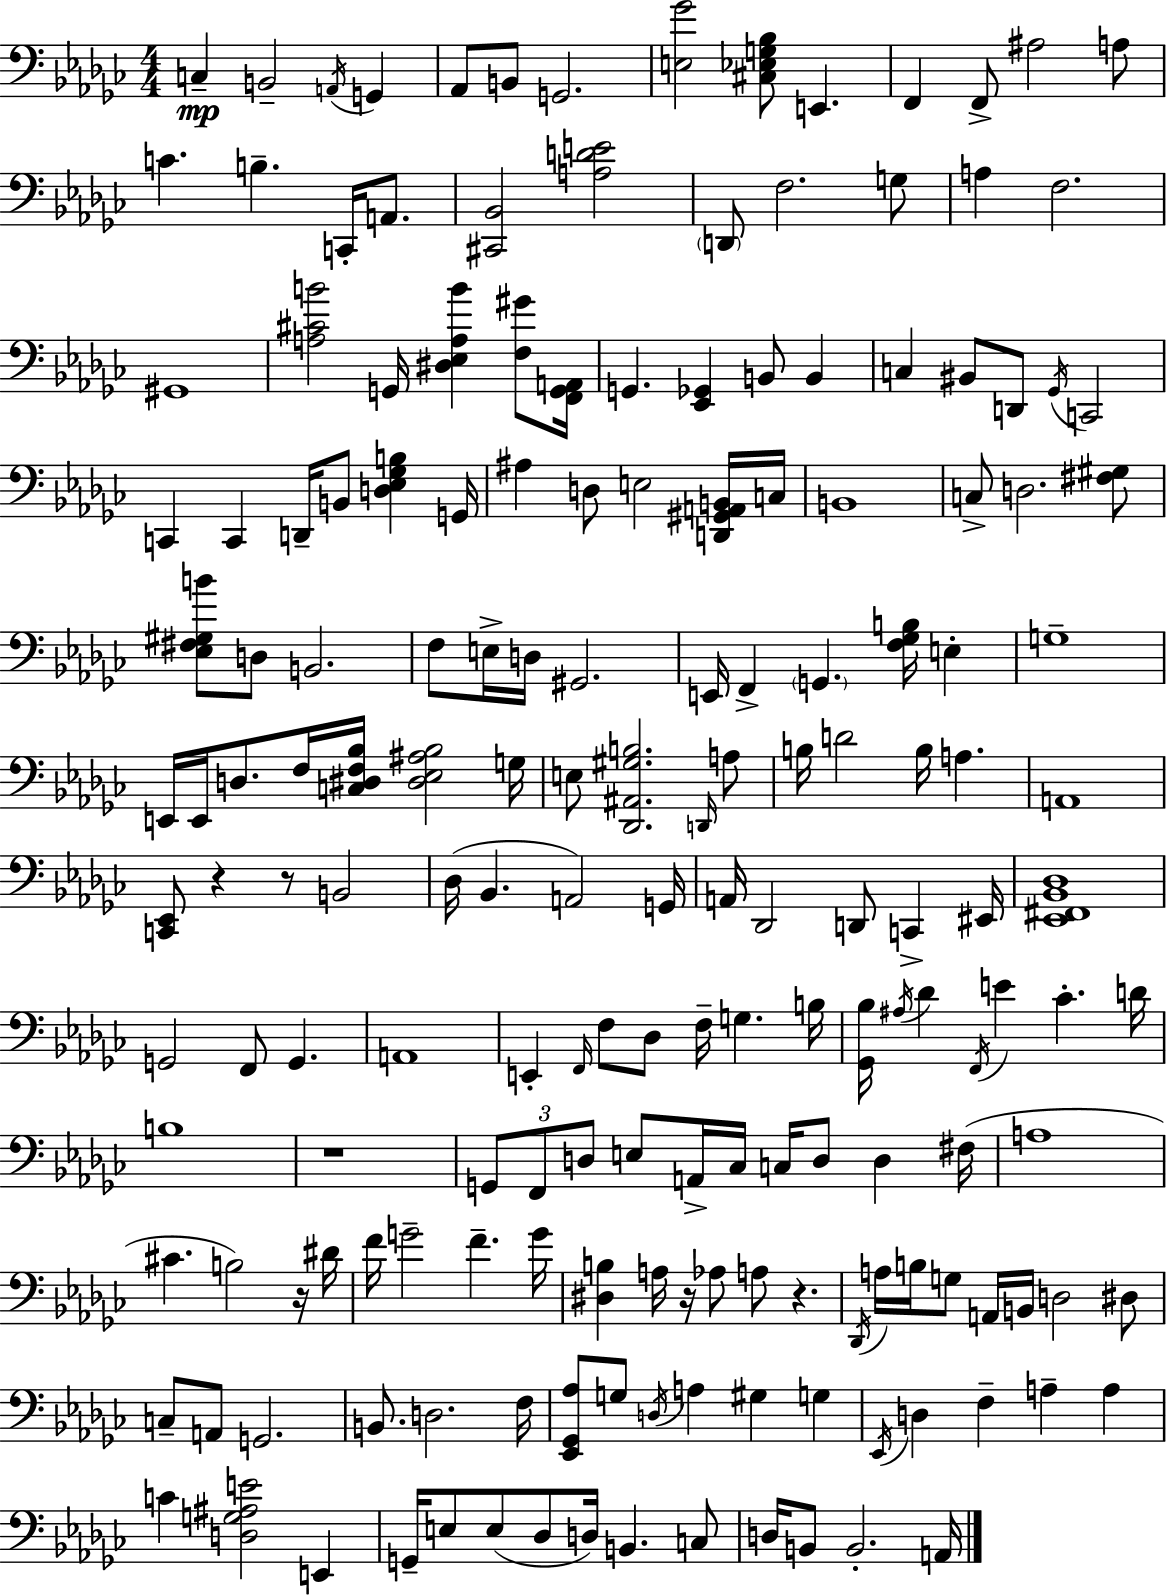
C3/q B2/h {A2/s} G2/q Ab2/e B2/e G2/h. [E3,Gb4]/h [C#3,Eb3,G3,Bb3]/e E2/q. F2/q F2/e A#3/h A3/e C4/q. B3/q. C2/s A2/e. [C#2,Bb2]/h [A3,D4,E4]/h D2/e F3/h. G3/e A3/q F3/h. G#2/w [A3,C#4,B4]/h G2/s [D#3,Eb3,A3,B4]/q [F3,G#4]/e [F2,G2,A2]/s G2/q. [Eb2,Gb2]/q B2/e B2/q C3/q B#2/e D2/e {Gb2/s} C2/h C2/q C2/q D2/s B2/e [D3,Eb3,Gb3,B3]/q G2/s A#3/q D3/e E3/h [D2,G#2,A2,B2]/s C3/s B2/w C3/e D3/h. [F#3,G#3]/e [Eb3,F#3,G#3,B4]/e D3/e B2/h. F3/e E3/s D3/s G#2/h. E2/s F2/q G2/q. [F3,Gb3,B3]/s E3/q G3/w E2/s E2/s D3/e. F3/s [C3,D#3,F3,Bb3]/s [D#3,Eb3,A#3,Bb3]/h G3/s E3/e [Db2,A#2,G#3,B3]/h. {D2/s} A3/e B3/s D4/h B3/s A3/q. A2/w [C2,Eb2]/e R/q R/e B2/h Db3/s Bb2/q. A2/h G2/s A2/s Db2/h D2/e C2/q E#2/s [Eb2,F#2,Bb2,Db3]/w G2/h F2/e G2/q. A2/w E2/q {F2/s} F3/e Db3/e F3/s G3/q. B3/s [Gb2,Bb3]/s {A#3/s} Db4/q {F2/s} E4/q Cb4/q. D4/s B3/w R/w 3(G2/e F2/e D3/e) E3/e A2/s Cb3/s C3/s D3/e D3/q F#3/s A3/w C#4/q. B3/h R/s D#4/s F4/s G4/h F4/q. G4/s [D#3,B3]/q A3/s R/s Ab3/e A3/e R/q. {Db2/s} A3/s B3/s G3/e A2/s B2/s D3/h D#3/e C3/e A2/e G2/h. B2/e. D3/h. F3/s [Eb2,Gb2,Ab3]/e G3/e {D3/s} A3/q G#3/q G3/q {Eb2/s} D3/q F3/q A3/q A3/q C4/q [D3,G3,A#3,E4]/h E2/q G2/s E3/e E3/e Db3/e D3/s B2/q. C3/e D3/s B2/e B2/h. A2/s